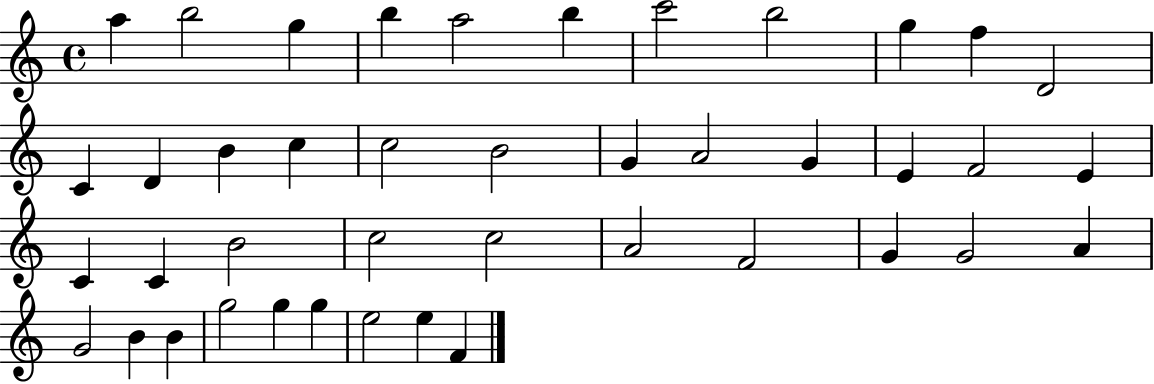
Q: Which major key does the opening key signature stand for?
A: C major